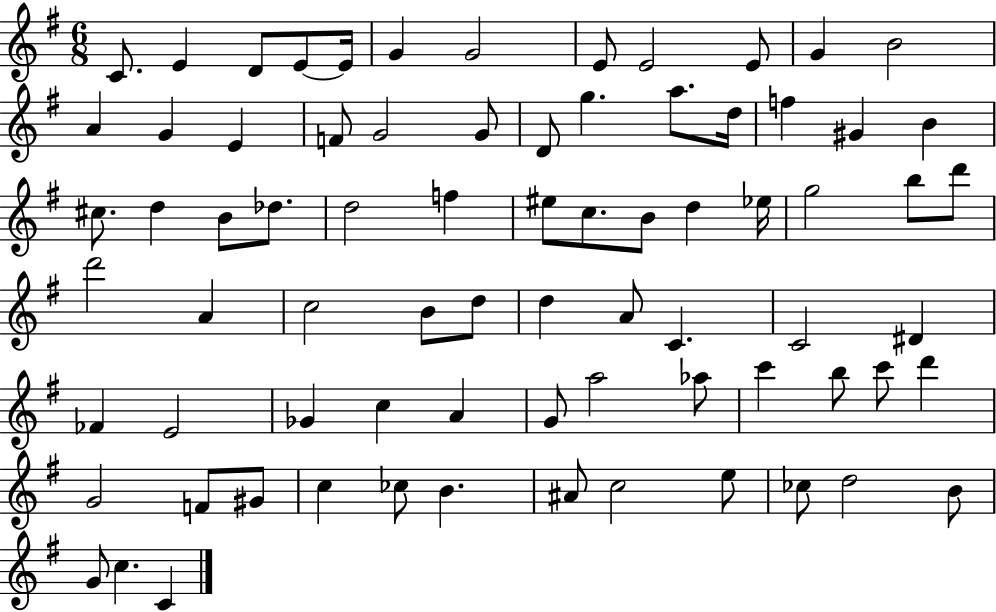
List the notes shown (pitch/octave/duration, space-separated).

C4/e. E4/q D4/e E4/e E4/s G4/q G4/h E4/e E4/h E4/e G4/q B4/h A4/q G4/q E4/q F4/e G4/h G4/e D4/e G5/q. A5/e. D5/s F5/q G#4/q B4/q C#5/e. D5/q B4/e Db5/e. D5/h F5/q E#5/e C5/e. B4/e D5/q Eb5/s G5/h B5/e D6/e D6/h A4/q C5/h B4/e D5/e D5/q A4/e C4/q. C4/h D#4/q Fb4/q E4/h Gb4/q C5/q A4/q G4/e A5/h Ab5/e C6/q B5/e C6/e D6/q G4/h F4/e G#4/e C5/q Cb5/e B4/q. A#4/e C5/h E5/e Cb5/e D5/h B4/e G4/e C5/q. C4/q